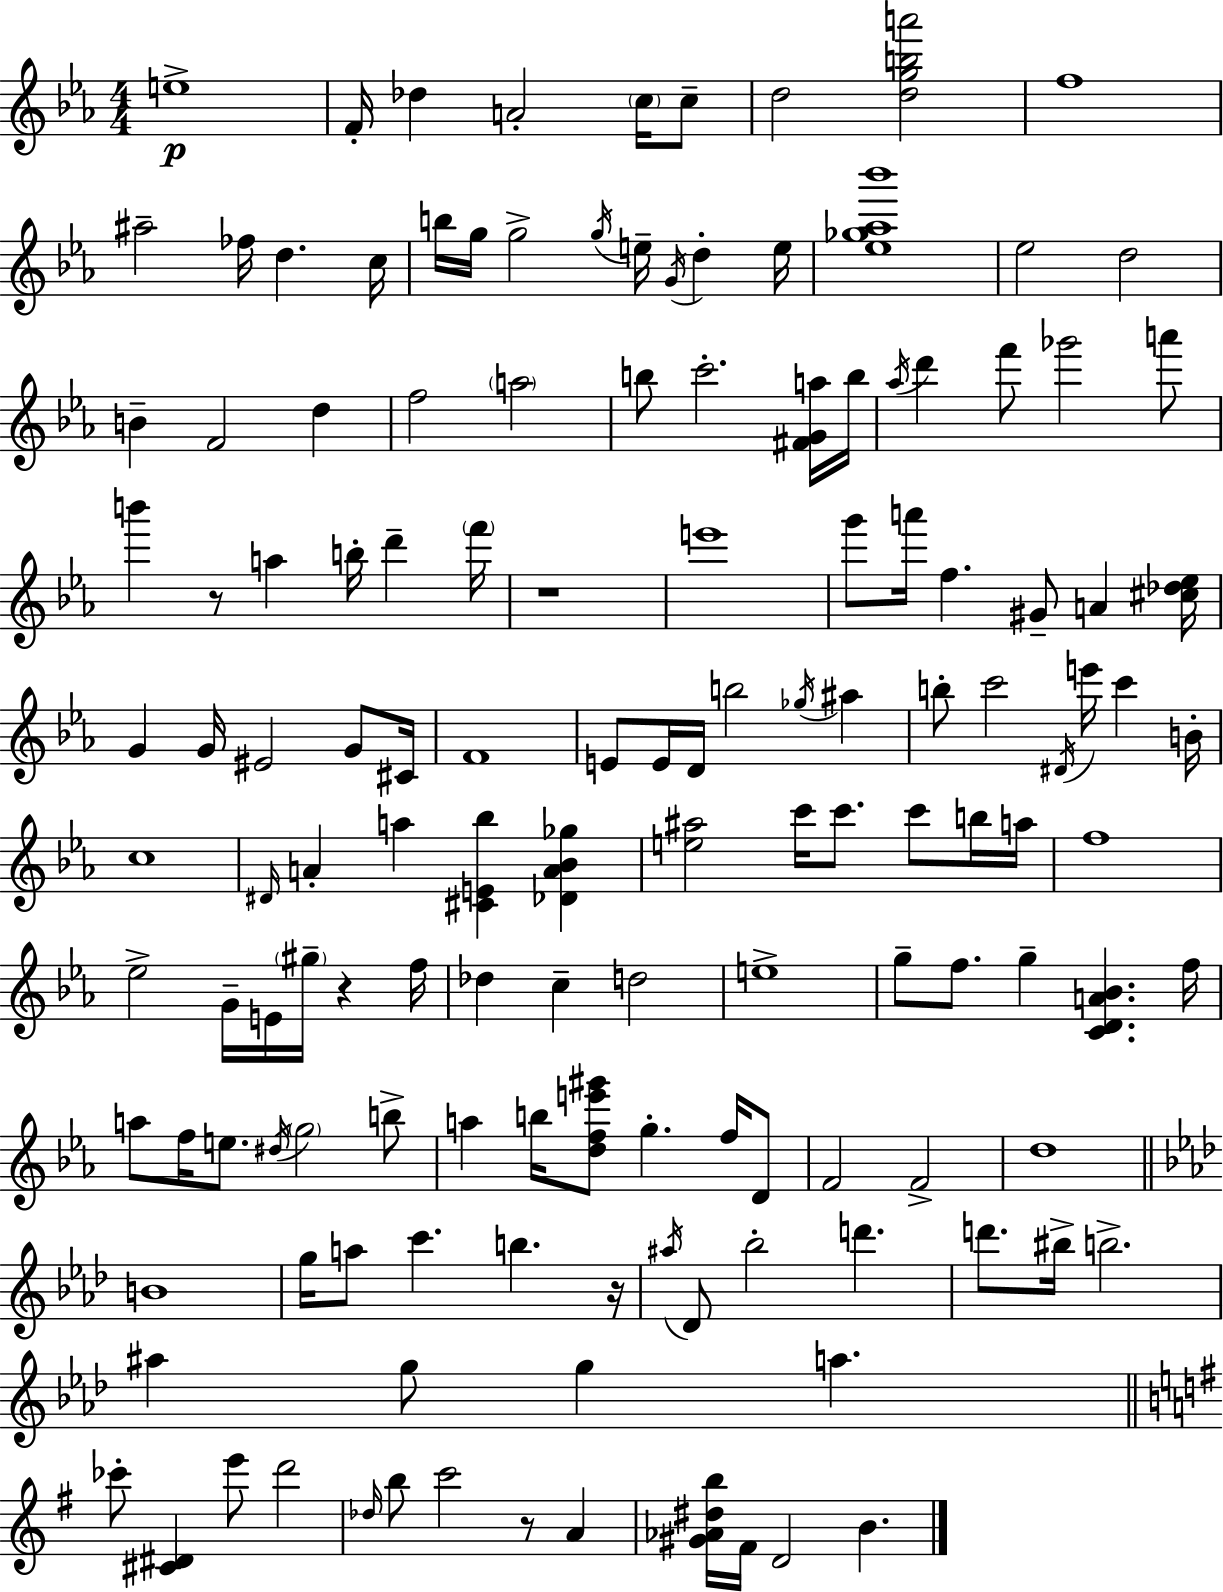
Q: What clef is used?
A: treble